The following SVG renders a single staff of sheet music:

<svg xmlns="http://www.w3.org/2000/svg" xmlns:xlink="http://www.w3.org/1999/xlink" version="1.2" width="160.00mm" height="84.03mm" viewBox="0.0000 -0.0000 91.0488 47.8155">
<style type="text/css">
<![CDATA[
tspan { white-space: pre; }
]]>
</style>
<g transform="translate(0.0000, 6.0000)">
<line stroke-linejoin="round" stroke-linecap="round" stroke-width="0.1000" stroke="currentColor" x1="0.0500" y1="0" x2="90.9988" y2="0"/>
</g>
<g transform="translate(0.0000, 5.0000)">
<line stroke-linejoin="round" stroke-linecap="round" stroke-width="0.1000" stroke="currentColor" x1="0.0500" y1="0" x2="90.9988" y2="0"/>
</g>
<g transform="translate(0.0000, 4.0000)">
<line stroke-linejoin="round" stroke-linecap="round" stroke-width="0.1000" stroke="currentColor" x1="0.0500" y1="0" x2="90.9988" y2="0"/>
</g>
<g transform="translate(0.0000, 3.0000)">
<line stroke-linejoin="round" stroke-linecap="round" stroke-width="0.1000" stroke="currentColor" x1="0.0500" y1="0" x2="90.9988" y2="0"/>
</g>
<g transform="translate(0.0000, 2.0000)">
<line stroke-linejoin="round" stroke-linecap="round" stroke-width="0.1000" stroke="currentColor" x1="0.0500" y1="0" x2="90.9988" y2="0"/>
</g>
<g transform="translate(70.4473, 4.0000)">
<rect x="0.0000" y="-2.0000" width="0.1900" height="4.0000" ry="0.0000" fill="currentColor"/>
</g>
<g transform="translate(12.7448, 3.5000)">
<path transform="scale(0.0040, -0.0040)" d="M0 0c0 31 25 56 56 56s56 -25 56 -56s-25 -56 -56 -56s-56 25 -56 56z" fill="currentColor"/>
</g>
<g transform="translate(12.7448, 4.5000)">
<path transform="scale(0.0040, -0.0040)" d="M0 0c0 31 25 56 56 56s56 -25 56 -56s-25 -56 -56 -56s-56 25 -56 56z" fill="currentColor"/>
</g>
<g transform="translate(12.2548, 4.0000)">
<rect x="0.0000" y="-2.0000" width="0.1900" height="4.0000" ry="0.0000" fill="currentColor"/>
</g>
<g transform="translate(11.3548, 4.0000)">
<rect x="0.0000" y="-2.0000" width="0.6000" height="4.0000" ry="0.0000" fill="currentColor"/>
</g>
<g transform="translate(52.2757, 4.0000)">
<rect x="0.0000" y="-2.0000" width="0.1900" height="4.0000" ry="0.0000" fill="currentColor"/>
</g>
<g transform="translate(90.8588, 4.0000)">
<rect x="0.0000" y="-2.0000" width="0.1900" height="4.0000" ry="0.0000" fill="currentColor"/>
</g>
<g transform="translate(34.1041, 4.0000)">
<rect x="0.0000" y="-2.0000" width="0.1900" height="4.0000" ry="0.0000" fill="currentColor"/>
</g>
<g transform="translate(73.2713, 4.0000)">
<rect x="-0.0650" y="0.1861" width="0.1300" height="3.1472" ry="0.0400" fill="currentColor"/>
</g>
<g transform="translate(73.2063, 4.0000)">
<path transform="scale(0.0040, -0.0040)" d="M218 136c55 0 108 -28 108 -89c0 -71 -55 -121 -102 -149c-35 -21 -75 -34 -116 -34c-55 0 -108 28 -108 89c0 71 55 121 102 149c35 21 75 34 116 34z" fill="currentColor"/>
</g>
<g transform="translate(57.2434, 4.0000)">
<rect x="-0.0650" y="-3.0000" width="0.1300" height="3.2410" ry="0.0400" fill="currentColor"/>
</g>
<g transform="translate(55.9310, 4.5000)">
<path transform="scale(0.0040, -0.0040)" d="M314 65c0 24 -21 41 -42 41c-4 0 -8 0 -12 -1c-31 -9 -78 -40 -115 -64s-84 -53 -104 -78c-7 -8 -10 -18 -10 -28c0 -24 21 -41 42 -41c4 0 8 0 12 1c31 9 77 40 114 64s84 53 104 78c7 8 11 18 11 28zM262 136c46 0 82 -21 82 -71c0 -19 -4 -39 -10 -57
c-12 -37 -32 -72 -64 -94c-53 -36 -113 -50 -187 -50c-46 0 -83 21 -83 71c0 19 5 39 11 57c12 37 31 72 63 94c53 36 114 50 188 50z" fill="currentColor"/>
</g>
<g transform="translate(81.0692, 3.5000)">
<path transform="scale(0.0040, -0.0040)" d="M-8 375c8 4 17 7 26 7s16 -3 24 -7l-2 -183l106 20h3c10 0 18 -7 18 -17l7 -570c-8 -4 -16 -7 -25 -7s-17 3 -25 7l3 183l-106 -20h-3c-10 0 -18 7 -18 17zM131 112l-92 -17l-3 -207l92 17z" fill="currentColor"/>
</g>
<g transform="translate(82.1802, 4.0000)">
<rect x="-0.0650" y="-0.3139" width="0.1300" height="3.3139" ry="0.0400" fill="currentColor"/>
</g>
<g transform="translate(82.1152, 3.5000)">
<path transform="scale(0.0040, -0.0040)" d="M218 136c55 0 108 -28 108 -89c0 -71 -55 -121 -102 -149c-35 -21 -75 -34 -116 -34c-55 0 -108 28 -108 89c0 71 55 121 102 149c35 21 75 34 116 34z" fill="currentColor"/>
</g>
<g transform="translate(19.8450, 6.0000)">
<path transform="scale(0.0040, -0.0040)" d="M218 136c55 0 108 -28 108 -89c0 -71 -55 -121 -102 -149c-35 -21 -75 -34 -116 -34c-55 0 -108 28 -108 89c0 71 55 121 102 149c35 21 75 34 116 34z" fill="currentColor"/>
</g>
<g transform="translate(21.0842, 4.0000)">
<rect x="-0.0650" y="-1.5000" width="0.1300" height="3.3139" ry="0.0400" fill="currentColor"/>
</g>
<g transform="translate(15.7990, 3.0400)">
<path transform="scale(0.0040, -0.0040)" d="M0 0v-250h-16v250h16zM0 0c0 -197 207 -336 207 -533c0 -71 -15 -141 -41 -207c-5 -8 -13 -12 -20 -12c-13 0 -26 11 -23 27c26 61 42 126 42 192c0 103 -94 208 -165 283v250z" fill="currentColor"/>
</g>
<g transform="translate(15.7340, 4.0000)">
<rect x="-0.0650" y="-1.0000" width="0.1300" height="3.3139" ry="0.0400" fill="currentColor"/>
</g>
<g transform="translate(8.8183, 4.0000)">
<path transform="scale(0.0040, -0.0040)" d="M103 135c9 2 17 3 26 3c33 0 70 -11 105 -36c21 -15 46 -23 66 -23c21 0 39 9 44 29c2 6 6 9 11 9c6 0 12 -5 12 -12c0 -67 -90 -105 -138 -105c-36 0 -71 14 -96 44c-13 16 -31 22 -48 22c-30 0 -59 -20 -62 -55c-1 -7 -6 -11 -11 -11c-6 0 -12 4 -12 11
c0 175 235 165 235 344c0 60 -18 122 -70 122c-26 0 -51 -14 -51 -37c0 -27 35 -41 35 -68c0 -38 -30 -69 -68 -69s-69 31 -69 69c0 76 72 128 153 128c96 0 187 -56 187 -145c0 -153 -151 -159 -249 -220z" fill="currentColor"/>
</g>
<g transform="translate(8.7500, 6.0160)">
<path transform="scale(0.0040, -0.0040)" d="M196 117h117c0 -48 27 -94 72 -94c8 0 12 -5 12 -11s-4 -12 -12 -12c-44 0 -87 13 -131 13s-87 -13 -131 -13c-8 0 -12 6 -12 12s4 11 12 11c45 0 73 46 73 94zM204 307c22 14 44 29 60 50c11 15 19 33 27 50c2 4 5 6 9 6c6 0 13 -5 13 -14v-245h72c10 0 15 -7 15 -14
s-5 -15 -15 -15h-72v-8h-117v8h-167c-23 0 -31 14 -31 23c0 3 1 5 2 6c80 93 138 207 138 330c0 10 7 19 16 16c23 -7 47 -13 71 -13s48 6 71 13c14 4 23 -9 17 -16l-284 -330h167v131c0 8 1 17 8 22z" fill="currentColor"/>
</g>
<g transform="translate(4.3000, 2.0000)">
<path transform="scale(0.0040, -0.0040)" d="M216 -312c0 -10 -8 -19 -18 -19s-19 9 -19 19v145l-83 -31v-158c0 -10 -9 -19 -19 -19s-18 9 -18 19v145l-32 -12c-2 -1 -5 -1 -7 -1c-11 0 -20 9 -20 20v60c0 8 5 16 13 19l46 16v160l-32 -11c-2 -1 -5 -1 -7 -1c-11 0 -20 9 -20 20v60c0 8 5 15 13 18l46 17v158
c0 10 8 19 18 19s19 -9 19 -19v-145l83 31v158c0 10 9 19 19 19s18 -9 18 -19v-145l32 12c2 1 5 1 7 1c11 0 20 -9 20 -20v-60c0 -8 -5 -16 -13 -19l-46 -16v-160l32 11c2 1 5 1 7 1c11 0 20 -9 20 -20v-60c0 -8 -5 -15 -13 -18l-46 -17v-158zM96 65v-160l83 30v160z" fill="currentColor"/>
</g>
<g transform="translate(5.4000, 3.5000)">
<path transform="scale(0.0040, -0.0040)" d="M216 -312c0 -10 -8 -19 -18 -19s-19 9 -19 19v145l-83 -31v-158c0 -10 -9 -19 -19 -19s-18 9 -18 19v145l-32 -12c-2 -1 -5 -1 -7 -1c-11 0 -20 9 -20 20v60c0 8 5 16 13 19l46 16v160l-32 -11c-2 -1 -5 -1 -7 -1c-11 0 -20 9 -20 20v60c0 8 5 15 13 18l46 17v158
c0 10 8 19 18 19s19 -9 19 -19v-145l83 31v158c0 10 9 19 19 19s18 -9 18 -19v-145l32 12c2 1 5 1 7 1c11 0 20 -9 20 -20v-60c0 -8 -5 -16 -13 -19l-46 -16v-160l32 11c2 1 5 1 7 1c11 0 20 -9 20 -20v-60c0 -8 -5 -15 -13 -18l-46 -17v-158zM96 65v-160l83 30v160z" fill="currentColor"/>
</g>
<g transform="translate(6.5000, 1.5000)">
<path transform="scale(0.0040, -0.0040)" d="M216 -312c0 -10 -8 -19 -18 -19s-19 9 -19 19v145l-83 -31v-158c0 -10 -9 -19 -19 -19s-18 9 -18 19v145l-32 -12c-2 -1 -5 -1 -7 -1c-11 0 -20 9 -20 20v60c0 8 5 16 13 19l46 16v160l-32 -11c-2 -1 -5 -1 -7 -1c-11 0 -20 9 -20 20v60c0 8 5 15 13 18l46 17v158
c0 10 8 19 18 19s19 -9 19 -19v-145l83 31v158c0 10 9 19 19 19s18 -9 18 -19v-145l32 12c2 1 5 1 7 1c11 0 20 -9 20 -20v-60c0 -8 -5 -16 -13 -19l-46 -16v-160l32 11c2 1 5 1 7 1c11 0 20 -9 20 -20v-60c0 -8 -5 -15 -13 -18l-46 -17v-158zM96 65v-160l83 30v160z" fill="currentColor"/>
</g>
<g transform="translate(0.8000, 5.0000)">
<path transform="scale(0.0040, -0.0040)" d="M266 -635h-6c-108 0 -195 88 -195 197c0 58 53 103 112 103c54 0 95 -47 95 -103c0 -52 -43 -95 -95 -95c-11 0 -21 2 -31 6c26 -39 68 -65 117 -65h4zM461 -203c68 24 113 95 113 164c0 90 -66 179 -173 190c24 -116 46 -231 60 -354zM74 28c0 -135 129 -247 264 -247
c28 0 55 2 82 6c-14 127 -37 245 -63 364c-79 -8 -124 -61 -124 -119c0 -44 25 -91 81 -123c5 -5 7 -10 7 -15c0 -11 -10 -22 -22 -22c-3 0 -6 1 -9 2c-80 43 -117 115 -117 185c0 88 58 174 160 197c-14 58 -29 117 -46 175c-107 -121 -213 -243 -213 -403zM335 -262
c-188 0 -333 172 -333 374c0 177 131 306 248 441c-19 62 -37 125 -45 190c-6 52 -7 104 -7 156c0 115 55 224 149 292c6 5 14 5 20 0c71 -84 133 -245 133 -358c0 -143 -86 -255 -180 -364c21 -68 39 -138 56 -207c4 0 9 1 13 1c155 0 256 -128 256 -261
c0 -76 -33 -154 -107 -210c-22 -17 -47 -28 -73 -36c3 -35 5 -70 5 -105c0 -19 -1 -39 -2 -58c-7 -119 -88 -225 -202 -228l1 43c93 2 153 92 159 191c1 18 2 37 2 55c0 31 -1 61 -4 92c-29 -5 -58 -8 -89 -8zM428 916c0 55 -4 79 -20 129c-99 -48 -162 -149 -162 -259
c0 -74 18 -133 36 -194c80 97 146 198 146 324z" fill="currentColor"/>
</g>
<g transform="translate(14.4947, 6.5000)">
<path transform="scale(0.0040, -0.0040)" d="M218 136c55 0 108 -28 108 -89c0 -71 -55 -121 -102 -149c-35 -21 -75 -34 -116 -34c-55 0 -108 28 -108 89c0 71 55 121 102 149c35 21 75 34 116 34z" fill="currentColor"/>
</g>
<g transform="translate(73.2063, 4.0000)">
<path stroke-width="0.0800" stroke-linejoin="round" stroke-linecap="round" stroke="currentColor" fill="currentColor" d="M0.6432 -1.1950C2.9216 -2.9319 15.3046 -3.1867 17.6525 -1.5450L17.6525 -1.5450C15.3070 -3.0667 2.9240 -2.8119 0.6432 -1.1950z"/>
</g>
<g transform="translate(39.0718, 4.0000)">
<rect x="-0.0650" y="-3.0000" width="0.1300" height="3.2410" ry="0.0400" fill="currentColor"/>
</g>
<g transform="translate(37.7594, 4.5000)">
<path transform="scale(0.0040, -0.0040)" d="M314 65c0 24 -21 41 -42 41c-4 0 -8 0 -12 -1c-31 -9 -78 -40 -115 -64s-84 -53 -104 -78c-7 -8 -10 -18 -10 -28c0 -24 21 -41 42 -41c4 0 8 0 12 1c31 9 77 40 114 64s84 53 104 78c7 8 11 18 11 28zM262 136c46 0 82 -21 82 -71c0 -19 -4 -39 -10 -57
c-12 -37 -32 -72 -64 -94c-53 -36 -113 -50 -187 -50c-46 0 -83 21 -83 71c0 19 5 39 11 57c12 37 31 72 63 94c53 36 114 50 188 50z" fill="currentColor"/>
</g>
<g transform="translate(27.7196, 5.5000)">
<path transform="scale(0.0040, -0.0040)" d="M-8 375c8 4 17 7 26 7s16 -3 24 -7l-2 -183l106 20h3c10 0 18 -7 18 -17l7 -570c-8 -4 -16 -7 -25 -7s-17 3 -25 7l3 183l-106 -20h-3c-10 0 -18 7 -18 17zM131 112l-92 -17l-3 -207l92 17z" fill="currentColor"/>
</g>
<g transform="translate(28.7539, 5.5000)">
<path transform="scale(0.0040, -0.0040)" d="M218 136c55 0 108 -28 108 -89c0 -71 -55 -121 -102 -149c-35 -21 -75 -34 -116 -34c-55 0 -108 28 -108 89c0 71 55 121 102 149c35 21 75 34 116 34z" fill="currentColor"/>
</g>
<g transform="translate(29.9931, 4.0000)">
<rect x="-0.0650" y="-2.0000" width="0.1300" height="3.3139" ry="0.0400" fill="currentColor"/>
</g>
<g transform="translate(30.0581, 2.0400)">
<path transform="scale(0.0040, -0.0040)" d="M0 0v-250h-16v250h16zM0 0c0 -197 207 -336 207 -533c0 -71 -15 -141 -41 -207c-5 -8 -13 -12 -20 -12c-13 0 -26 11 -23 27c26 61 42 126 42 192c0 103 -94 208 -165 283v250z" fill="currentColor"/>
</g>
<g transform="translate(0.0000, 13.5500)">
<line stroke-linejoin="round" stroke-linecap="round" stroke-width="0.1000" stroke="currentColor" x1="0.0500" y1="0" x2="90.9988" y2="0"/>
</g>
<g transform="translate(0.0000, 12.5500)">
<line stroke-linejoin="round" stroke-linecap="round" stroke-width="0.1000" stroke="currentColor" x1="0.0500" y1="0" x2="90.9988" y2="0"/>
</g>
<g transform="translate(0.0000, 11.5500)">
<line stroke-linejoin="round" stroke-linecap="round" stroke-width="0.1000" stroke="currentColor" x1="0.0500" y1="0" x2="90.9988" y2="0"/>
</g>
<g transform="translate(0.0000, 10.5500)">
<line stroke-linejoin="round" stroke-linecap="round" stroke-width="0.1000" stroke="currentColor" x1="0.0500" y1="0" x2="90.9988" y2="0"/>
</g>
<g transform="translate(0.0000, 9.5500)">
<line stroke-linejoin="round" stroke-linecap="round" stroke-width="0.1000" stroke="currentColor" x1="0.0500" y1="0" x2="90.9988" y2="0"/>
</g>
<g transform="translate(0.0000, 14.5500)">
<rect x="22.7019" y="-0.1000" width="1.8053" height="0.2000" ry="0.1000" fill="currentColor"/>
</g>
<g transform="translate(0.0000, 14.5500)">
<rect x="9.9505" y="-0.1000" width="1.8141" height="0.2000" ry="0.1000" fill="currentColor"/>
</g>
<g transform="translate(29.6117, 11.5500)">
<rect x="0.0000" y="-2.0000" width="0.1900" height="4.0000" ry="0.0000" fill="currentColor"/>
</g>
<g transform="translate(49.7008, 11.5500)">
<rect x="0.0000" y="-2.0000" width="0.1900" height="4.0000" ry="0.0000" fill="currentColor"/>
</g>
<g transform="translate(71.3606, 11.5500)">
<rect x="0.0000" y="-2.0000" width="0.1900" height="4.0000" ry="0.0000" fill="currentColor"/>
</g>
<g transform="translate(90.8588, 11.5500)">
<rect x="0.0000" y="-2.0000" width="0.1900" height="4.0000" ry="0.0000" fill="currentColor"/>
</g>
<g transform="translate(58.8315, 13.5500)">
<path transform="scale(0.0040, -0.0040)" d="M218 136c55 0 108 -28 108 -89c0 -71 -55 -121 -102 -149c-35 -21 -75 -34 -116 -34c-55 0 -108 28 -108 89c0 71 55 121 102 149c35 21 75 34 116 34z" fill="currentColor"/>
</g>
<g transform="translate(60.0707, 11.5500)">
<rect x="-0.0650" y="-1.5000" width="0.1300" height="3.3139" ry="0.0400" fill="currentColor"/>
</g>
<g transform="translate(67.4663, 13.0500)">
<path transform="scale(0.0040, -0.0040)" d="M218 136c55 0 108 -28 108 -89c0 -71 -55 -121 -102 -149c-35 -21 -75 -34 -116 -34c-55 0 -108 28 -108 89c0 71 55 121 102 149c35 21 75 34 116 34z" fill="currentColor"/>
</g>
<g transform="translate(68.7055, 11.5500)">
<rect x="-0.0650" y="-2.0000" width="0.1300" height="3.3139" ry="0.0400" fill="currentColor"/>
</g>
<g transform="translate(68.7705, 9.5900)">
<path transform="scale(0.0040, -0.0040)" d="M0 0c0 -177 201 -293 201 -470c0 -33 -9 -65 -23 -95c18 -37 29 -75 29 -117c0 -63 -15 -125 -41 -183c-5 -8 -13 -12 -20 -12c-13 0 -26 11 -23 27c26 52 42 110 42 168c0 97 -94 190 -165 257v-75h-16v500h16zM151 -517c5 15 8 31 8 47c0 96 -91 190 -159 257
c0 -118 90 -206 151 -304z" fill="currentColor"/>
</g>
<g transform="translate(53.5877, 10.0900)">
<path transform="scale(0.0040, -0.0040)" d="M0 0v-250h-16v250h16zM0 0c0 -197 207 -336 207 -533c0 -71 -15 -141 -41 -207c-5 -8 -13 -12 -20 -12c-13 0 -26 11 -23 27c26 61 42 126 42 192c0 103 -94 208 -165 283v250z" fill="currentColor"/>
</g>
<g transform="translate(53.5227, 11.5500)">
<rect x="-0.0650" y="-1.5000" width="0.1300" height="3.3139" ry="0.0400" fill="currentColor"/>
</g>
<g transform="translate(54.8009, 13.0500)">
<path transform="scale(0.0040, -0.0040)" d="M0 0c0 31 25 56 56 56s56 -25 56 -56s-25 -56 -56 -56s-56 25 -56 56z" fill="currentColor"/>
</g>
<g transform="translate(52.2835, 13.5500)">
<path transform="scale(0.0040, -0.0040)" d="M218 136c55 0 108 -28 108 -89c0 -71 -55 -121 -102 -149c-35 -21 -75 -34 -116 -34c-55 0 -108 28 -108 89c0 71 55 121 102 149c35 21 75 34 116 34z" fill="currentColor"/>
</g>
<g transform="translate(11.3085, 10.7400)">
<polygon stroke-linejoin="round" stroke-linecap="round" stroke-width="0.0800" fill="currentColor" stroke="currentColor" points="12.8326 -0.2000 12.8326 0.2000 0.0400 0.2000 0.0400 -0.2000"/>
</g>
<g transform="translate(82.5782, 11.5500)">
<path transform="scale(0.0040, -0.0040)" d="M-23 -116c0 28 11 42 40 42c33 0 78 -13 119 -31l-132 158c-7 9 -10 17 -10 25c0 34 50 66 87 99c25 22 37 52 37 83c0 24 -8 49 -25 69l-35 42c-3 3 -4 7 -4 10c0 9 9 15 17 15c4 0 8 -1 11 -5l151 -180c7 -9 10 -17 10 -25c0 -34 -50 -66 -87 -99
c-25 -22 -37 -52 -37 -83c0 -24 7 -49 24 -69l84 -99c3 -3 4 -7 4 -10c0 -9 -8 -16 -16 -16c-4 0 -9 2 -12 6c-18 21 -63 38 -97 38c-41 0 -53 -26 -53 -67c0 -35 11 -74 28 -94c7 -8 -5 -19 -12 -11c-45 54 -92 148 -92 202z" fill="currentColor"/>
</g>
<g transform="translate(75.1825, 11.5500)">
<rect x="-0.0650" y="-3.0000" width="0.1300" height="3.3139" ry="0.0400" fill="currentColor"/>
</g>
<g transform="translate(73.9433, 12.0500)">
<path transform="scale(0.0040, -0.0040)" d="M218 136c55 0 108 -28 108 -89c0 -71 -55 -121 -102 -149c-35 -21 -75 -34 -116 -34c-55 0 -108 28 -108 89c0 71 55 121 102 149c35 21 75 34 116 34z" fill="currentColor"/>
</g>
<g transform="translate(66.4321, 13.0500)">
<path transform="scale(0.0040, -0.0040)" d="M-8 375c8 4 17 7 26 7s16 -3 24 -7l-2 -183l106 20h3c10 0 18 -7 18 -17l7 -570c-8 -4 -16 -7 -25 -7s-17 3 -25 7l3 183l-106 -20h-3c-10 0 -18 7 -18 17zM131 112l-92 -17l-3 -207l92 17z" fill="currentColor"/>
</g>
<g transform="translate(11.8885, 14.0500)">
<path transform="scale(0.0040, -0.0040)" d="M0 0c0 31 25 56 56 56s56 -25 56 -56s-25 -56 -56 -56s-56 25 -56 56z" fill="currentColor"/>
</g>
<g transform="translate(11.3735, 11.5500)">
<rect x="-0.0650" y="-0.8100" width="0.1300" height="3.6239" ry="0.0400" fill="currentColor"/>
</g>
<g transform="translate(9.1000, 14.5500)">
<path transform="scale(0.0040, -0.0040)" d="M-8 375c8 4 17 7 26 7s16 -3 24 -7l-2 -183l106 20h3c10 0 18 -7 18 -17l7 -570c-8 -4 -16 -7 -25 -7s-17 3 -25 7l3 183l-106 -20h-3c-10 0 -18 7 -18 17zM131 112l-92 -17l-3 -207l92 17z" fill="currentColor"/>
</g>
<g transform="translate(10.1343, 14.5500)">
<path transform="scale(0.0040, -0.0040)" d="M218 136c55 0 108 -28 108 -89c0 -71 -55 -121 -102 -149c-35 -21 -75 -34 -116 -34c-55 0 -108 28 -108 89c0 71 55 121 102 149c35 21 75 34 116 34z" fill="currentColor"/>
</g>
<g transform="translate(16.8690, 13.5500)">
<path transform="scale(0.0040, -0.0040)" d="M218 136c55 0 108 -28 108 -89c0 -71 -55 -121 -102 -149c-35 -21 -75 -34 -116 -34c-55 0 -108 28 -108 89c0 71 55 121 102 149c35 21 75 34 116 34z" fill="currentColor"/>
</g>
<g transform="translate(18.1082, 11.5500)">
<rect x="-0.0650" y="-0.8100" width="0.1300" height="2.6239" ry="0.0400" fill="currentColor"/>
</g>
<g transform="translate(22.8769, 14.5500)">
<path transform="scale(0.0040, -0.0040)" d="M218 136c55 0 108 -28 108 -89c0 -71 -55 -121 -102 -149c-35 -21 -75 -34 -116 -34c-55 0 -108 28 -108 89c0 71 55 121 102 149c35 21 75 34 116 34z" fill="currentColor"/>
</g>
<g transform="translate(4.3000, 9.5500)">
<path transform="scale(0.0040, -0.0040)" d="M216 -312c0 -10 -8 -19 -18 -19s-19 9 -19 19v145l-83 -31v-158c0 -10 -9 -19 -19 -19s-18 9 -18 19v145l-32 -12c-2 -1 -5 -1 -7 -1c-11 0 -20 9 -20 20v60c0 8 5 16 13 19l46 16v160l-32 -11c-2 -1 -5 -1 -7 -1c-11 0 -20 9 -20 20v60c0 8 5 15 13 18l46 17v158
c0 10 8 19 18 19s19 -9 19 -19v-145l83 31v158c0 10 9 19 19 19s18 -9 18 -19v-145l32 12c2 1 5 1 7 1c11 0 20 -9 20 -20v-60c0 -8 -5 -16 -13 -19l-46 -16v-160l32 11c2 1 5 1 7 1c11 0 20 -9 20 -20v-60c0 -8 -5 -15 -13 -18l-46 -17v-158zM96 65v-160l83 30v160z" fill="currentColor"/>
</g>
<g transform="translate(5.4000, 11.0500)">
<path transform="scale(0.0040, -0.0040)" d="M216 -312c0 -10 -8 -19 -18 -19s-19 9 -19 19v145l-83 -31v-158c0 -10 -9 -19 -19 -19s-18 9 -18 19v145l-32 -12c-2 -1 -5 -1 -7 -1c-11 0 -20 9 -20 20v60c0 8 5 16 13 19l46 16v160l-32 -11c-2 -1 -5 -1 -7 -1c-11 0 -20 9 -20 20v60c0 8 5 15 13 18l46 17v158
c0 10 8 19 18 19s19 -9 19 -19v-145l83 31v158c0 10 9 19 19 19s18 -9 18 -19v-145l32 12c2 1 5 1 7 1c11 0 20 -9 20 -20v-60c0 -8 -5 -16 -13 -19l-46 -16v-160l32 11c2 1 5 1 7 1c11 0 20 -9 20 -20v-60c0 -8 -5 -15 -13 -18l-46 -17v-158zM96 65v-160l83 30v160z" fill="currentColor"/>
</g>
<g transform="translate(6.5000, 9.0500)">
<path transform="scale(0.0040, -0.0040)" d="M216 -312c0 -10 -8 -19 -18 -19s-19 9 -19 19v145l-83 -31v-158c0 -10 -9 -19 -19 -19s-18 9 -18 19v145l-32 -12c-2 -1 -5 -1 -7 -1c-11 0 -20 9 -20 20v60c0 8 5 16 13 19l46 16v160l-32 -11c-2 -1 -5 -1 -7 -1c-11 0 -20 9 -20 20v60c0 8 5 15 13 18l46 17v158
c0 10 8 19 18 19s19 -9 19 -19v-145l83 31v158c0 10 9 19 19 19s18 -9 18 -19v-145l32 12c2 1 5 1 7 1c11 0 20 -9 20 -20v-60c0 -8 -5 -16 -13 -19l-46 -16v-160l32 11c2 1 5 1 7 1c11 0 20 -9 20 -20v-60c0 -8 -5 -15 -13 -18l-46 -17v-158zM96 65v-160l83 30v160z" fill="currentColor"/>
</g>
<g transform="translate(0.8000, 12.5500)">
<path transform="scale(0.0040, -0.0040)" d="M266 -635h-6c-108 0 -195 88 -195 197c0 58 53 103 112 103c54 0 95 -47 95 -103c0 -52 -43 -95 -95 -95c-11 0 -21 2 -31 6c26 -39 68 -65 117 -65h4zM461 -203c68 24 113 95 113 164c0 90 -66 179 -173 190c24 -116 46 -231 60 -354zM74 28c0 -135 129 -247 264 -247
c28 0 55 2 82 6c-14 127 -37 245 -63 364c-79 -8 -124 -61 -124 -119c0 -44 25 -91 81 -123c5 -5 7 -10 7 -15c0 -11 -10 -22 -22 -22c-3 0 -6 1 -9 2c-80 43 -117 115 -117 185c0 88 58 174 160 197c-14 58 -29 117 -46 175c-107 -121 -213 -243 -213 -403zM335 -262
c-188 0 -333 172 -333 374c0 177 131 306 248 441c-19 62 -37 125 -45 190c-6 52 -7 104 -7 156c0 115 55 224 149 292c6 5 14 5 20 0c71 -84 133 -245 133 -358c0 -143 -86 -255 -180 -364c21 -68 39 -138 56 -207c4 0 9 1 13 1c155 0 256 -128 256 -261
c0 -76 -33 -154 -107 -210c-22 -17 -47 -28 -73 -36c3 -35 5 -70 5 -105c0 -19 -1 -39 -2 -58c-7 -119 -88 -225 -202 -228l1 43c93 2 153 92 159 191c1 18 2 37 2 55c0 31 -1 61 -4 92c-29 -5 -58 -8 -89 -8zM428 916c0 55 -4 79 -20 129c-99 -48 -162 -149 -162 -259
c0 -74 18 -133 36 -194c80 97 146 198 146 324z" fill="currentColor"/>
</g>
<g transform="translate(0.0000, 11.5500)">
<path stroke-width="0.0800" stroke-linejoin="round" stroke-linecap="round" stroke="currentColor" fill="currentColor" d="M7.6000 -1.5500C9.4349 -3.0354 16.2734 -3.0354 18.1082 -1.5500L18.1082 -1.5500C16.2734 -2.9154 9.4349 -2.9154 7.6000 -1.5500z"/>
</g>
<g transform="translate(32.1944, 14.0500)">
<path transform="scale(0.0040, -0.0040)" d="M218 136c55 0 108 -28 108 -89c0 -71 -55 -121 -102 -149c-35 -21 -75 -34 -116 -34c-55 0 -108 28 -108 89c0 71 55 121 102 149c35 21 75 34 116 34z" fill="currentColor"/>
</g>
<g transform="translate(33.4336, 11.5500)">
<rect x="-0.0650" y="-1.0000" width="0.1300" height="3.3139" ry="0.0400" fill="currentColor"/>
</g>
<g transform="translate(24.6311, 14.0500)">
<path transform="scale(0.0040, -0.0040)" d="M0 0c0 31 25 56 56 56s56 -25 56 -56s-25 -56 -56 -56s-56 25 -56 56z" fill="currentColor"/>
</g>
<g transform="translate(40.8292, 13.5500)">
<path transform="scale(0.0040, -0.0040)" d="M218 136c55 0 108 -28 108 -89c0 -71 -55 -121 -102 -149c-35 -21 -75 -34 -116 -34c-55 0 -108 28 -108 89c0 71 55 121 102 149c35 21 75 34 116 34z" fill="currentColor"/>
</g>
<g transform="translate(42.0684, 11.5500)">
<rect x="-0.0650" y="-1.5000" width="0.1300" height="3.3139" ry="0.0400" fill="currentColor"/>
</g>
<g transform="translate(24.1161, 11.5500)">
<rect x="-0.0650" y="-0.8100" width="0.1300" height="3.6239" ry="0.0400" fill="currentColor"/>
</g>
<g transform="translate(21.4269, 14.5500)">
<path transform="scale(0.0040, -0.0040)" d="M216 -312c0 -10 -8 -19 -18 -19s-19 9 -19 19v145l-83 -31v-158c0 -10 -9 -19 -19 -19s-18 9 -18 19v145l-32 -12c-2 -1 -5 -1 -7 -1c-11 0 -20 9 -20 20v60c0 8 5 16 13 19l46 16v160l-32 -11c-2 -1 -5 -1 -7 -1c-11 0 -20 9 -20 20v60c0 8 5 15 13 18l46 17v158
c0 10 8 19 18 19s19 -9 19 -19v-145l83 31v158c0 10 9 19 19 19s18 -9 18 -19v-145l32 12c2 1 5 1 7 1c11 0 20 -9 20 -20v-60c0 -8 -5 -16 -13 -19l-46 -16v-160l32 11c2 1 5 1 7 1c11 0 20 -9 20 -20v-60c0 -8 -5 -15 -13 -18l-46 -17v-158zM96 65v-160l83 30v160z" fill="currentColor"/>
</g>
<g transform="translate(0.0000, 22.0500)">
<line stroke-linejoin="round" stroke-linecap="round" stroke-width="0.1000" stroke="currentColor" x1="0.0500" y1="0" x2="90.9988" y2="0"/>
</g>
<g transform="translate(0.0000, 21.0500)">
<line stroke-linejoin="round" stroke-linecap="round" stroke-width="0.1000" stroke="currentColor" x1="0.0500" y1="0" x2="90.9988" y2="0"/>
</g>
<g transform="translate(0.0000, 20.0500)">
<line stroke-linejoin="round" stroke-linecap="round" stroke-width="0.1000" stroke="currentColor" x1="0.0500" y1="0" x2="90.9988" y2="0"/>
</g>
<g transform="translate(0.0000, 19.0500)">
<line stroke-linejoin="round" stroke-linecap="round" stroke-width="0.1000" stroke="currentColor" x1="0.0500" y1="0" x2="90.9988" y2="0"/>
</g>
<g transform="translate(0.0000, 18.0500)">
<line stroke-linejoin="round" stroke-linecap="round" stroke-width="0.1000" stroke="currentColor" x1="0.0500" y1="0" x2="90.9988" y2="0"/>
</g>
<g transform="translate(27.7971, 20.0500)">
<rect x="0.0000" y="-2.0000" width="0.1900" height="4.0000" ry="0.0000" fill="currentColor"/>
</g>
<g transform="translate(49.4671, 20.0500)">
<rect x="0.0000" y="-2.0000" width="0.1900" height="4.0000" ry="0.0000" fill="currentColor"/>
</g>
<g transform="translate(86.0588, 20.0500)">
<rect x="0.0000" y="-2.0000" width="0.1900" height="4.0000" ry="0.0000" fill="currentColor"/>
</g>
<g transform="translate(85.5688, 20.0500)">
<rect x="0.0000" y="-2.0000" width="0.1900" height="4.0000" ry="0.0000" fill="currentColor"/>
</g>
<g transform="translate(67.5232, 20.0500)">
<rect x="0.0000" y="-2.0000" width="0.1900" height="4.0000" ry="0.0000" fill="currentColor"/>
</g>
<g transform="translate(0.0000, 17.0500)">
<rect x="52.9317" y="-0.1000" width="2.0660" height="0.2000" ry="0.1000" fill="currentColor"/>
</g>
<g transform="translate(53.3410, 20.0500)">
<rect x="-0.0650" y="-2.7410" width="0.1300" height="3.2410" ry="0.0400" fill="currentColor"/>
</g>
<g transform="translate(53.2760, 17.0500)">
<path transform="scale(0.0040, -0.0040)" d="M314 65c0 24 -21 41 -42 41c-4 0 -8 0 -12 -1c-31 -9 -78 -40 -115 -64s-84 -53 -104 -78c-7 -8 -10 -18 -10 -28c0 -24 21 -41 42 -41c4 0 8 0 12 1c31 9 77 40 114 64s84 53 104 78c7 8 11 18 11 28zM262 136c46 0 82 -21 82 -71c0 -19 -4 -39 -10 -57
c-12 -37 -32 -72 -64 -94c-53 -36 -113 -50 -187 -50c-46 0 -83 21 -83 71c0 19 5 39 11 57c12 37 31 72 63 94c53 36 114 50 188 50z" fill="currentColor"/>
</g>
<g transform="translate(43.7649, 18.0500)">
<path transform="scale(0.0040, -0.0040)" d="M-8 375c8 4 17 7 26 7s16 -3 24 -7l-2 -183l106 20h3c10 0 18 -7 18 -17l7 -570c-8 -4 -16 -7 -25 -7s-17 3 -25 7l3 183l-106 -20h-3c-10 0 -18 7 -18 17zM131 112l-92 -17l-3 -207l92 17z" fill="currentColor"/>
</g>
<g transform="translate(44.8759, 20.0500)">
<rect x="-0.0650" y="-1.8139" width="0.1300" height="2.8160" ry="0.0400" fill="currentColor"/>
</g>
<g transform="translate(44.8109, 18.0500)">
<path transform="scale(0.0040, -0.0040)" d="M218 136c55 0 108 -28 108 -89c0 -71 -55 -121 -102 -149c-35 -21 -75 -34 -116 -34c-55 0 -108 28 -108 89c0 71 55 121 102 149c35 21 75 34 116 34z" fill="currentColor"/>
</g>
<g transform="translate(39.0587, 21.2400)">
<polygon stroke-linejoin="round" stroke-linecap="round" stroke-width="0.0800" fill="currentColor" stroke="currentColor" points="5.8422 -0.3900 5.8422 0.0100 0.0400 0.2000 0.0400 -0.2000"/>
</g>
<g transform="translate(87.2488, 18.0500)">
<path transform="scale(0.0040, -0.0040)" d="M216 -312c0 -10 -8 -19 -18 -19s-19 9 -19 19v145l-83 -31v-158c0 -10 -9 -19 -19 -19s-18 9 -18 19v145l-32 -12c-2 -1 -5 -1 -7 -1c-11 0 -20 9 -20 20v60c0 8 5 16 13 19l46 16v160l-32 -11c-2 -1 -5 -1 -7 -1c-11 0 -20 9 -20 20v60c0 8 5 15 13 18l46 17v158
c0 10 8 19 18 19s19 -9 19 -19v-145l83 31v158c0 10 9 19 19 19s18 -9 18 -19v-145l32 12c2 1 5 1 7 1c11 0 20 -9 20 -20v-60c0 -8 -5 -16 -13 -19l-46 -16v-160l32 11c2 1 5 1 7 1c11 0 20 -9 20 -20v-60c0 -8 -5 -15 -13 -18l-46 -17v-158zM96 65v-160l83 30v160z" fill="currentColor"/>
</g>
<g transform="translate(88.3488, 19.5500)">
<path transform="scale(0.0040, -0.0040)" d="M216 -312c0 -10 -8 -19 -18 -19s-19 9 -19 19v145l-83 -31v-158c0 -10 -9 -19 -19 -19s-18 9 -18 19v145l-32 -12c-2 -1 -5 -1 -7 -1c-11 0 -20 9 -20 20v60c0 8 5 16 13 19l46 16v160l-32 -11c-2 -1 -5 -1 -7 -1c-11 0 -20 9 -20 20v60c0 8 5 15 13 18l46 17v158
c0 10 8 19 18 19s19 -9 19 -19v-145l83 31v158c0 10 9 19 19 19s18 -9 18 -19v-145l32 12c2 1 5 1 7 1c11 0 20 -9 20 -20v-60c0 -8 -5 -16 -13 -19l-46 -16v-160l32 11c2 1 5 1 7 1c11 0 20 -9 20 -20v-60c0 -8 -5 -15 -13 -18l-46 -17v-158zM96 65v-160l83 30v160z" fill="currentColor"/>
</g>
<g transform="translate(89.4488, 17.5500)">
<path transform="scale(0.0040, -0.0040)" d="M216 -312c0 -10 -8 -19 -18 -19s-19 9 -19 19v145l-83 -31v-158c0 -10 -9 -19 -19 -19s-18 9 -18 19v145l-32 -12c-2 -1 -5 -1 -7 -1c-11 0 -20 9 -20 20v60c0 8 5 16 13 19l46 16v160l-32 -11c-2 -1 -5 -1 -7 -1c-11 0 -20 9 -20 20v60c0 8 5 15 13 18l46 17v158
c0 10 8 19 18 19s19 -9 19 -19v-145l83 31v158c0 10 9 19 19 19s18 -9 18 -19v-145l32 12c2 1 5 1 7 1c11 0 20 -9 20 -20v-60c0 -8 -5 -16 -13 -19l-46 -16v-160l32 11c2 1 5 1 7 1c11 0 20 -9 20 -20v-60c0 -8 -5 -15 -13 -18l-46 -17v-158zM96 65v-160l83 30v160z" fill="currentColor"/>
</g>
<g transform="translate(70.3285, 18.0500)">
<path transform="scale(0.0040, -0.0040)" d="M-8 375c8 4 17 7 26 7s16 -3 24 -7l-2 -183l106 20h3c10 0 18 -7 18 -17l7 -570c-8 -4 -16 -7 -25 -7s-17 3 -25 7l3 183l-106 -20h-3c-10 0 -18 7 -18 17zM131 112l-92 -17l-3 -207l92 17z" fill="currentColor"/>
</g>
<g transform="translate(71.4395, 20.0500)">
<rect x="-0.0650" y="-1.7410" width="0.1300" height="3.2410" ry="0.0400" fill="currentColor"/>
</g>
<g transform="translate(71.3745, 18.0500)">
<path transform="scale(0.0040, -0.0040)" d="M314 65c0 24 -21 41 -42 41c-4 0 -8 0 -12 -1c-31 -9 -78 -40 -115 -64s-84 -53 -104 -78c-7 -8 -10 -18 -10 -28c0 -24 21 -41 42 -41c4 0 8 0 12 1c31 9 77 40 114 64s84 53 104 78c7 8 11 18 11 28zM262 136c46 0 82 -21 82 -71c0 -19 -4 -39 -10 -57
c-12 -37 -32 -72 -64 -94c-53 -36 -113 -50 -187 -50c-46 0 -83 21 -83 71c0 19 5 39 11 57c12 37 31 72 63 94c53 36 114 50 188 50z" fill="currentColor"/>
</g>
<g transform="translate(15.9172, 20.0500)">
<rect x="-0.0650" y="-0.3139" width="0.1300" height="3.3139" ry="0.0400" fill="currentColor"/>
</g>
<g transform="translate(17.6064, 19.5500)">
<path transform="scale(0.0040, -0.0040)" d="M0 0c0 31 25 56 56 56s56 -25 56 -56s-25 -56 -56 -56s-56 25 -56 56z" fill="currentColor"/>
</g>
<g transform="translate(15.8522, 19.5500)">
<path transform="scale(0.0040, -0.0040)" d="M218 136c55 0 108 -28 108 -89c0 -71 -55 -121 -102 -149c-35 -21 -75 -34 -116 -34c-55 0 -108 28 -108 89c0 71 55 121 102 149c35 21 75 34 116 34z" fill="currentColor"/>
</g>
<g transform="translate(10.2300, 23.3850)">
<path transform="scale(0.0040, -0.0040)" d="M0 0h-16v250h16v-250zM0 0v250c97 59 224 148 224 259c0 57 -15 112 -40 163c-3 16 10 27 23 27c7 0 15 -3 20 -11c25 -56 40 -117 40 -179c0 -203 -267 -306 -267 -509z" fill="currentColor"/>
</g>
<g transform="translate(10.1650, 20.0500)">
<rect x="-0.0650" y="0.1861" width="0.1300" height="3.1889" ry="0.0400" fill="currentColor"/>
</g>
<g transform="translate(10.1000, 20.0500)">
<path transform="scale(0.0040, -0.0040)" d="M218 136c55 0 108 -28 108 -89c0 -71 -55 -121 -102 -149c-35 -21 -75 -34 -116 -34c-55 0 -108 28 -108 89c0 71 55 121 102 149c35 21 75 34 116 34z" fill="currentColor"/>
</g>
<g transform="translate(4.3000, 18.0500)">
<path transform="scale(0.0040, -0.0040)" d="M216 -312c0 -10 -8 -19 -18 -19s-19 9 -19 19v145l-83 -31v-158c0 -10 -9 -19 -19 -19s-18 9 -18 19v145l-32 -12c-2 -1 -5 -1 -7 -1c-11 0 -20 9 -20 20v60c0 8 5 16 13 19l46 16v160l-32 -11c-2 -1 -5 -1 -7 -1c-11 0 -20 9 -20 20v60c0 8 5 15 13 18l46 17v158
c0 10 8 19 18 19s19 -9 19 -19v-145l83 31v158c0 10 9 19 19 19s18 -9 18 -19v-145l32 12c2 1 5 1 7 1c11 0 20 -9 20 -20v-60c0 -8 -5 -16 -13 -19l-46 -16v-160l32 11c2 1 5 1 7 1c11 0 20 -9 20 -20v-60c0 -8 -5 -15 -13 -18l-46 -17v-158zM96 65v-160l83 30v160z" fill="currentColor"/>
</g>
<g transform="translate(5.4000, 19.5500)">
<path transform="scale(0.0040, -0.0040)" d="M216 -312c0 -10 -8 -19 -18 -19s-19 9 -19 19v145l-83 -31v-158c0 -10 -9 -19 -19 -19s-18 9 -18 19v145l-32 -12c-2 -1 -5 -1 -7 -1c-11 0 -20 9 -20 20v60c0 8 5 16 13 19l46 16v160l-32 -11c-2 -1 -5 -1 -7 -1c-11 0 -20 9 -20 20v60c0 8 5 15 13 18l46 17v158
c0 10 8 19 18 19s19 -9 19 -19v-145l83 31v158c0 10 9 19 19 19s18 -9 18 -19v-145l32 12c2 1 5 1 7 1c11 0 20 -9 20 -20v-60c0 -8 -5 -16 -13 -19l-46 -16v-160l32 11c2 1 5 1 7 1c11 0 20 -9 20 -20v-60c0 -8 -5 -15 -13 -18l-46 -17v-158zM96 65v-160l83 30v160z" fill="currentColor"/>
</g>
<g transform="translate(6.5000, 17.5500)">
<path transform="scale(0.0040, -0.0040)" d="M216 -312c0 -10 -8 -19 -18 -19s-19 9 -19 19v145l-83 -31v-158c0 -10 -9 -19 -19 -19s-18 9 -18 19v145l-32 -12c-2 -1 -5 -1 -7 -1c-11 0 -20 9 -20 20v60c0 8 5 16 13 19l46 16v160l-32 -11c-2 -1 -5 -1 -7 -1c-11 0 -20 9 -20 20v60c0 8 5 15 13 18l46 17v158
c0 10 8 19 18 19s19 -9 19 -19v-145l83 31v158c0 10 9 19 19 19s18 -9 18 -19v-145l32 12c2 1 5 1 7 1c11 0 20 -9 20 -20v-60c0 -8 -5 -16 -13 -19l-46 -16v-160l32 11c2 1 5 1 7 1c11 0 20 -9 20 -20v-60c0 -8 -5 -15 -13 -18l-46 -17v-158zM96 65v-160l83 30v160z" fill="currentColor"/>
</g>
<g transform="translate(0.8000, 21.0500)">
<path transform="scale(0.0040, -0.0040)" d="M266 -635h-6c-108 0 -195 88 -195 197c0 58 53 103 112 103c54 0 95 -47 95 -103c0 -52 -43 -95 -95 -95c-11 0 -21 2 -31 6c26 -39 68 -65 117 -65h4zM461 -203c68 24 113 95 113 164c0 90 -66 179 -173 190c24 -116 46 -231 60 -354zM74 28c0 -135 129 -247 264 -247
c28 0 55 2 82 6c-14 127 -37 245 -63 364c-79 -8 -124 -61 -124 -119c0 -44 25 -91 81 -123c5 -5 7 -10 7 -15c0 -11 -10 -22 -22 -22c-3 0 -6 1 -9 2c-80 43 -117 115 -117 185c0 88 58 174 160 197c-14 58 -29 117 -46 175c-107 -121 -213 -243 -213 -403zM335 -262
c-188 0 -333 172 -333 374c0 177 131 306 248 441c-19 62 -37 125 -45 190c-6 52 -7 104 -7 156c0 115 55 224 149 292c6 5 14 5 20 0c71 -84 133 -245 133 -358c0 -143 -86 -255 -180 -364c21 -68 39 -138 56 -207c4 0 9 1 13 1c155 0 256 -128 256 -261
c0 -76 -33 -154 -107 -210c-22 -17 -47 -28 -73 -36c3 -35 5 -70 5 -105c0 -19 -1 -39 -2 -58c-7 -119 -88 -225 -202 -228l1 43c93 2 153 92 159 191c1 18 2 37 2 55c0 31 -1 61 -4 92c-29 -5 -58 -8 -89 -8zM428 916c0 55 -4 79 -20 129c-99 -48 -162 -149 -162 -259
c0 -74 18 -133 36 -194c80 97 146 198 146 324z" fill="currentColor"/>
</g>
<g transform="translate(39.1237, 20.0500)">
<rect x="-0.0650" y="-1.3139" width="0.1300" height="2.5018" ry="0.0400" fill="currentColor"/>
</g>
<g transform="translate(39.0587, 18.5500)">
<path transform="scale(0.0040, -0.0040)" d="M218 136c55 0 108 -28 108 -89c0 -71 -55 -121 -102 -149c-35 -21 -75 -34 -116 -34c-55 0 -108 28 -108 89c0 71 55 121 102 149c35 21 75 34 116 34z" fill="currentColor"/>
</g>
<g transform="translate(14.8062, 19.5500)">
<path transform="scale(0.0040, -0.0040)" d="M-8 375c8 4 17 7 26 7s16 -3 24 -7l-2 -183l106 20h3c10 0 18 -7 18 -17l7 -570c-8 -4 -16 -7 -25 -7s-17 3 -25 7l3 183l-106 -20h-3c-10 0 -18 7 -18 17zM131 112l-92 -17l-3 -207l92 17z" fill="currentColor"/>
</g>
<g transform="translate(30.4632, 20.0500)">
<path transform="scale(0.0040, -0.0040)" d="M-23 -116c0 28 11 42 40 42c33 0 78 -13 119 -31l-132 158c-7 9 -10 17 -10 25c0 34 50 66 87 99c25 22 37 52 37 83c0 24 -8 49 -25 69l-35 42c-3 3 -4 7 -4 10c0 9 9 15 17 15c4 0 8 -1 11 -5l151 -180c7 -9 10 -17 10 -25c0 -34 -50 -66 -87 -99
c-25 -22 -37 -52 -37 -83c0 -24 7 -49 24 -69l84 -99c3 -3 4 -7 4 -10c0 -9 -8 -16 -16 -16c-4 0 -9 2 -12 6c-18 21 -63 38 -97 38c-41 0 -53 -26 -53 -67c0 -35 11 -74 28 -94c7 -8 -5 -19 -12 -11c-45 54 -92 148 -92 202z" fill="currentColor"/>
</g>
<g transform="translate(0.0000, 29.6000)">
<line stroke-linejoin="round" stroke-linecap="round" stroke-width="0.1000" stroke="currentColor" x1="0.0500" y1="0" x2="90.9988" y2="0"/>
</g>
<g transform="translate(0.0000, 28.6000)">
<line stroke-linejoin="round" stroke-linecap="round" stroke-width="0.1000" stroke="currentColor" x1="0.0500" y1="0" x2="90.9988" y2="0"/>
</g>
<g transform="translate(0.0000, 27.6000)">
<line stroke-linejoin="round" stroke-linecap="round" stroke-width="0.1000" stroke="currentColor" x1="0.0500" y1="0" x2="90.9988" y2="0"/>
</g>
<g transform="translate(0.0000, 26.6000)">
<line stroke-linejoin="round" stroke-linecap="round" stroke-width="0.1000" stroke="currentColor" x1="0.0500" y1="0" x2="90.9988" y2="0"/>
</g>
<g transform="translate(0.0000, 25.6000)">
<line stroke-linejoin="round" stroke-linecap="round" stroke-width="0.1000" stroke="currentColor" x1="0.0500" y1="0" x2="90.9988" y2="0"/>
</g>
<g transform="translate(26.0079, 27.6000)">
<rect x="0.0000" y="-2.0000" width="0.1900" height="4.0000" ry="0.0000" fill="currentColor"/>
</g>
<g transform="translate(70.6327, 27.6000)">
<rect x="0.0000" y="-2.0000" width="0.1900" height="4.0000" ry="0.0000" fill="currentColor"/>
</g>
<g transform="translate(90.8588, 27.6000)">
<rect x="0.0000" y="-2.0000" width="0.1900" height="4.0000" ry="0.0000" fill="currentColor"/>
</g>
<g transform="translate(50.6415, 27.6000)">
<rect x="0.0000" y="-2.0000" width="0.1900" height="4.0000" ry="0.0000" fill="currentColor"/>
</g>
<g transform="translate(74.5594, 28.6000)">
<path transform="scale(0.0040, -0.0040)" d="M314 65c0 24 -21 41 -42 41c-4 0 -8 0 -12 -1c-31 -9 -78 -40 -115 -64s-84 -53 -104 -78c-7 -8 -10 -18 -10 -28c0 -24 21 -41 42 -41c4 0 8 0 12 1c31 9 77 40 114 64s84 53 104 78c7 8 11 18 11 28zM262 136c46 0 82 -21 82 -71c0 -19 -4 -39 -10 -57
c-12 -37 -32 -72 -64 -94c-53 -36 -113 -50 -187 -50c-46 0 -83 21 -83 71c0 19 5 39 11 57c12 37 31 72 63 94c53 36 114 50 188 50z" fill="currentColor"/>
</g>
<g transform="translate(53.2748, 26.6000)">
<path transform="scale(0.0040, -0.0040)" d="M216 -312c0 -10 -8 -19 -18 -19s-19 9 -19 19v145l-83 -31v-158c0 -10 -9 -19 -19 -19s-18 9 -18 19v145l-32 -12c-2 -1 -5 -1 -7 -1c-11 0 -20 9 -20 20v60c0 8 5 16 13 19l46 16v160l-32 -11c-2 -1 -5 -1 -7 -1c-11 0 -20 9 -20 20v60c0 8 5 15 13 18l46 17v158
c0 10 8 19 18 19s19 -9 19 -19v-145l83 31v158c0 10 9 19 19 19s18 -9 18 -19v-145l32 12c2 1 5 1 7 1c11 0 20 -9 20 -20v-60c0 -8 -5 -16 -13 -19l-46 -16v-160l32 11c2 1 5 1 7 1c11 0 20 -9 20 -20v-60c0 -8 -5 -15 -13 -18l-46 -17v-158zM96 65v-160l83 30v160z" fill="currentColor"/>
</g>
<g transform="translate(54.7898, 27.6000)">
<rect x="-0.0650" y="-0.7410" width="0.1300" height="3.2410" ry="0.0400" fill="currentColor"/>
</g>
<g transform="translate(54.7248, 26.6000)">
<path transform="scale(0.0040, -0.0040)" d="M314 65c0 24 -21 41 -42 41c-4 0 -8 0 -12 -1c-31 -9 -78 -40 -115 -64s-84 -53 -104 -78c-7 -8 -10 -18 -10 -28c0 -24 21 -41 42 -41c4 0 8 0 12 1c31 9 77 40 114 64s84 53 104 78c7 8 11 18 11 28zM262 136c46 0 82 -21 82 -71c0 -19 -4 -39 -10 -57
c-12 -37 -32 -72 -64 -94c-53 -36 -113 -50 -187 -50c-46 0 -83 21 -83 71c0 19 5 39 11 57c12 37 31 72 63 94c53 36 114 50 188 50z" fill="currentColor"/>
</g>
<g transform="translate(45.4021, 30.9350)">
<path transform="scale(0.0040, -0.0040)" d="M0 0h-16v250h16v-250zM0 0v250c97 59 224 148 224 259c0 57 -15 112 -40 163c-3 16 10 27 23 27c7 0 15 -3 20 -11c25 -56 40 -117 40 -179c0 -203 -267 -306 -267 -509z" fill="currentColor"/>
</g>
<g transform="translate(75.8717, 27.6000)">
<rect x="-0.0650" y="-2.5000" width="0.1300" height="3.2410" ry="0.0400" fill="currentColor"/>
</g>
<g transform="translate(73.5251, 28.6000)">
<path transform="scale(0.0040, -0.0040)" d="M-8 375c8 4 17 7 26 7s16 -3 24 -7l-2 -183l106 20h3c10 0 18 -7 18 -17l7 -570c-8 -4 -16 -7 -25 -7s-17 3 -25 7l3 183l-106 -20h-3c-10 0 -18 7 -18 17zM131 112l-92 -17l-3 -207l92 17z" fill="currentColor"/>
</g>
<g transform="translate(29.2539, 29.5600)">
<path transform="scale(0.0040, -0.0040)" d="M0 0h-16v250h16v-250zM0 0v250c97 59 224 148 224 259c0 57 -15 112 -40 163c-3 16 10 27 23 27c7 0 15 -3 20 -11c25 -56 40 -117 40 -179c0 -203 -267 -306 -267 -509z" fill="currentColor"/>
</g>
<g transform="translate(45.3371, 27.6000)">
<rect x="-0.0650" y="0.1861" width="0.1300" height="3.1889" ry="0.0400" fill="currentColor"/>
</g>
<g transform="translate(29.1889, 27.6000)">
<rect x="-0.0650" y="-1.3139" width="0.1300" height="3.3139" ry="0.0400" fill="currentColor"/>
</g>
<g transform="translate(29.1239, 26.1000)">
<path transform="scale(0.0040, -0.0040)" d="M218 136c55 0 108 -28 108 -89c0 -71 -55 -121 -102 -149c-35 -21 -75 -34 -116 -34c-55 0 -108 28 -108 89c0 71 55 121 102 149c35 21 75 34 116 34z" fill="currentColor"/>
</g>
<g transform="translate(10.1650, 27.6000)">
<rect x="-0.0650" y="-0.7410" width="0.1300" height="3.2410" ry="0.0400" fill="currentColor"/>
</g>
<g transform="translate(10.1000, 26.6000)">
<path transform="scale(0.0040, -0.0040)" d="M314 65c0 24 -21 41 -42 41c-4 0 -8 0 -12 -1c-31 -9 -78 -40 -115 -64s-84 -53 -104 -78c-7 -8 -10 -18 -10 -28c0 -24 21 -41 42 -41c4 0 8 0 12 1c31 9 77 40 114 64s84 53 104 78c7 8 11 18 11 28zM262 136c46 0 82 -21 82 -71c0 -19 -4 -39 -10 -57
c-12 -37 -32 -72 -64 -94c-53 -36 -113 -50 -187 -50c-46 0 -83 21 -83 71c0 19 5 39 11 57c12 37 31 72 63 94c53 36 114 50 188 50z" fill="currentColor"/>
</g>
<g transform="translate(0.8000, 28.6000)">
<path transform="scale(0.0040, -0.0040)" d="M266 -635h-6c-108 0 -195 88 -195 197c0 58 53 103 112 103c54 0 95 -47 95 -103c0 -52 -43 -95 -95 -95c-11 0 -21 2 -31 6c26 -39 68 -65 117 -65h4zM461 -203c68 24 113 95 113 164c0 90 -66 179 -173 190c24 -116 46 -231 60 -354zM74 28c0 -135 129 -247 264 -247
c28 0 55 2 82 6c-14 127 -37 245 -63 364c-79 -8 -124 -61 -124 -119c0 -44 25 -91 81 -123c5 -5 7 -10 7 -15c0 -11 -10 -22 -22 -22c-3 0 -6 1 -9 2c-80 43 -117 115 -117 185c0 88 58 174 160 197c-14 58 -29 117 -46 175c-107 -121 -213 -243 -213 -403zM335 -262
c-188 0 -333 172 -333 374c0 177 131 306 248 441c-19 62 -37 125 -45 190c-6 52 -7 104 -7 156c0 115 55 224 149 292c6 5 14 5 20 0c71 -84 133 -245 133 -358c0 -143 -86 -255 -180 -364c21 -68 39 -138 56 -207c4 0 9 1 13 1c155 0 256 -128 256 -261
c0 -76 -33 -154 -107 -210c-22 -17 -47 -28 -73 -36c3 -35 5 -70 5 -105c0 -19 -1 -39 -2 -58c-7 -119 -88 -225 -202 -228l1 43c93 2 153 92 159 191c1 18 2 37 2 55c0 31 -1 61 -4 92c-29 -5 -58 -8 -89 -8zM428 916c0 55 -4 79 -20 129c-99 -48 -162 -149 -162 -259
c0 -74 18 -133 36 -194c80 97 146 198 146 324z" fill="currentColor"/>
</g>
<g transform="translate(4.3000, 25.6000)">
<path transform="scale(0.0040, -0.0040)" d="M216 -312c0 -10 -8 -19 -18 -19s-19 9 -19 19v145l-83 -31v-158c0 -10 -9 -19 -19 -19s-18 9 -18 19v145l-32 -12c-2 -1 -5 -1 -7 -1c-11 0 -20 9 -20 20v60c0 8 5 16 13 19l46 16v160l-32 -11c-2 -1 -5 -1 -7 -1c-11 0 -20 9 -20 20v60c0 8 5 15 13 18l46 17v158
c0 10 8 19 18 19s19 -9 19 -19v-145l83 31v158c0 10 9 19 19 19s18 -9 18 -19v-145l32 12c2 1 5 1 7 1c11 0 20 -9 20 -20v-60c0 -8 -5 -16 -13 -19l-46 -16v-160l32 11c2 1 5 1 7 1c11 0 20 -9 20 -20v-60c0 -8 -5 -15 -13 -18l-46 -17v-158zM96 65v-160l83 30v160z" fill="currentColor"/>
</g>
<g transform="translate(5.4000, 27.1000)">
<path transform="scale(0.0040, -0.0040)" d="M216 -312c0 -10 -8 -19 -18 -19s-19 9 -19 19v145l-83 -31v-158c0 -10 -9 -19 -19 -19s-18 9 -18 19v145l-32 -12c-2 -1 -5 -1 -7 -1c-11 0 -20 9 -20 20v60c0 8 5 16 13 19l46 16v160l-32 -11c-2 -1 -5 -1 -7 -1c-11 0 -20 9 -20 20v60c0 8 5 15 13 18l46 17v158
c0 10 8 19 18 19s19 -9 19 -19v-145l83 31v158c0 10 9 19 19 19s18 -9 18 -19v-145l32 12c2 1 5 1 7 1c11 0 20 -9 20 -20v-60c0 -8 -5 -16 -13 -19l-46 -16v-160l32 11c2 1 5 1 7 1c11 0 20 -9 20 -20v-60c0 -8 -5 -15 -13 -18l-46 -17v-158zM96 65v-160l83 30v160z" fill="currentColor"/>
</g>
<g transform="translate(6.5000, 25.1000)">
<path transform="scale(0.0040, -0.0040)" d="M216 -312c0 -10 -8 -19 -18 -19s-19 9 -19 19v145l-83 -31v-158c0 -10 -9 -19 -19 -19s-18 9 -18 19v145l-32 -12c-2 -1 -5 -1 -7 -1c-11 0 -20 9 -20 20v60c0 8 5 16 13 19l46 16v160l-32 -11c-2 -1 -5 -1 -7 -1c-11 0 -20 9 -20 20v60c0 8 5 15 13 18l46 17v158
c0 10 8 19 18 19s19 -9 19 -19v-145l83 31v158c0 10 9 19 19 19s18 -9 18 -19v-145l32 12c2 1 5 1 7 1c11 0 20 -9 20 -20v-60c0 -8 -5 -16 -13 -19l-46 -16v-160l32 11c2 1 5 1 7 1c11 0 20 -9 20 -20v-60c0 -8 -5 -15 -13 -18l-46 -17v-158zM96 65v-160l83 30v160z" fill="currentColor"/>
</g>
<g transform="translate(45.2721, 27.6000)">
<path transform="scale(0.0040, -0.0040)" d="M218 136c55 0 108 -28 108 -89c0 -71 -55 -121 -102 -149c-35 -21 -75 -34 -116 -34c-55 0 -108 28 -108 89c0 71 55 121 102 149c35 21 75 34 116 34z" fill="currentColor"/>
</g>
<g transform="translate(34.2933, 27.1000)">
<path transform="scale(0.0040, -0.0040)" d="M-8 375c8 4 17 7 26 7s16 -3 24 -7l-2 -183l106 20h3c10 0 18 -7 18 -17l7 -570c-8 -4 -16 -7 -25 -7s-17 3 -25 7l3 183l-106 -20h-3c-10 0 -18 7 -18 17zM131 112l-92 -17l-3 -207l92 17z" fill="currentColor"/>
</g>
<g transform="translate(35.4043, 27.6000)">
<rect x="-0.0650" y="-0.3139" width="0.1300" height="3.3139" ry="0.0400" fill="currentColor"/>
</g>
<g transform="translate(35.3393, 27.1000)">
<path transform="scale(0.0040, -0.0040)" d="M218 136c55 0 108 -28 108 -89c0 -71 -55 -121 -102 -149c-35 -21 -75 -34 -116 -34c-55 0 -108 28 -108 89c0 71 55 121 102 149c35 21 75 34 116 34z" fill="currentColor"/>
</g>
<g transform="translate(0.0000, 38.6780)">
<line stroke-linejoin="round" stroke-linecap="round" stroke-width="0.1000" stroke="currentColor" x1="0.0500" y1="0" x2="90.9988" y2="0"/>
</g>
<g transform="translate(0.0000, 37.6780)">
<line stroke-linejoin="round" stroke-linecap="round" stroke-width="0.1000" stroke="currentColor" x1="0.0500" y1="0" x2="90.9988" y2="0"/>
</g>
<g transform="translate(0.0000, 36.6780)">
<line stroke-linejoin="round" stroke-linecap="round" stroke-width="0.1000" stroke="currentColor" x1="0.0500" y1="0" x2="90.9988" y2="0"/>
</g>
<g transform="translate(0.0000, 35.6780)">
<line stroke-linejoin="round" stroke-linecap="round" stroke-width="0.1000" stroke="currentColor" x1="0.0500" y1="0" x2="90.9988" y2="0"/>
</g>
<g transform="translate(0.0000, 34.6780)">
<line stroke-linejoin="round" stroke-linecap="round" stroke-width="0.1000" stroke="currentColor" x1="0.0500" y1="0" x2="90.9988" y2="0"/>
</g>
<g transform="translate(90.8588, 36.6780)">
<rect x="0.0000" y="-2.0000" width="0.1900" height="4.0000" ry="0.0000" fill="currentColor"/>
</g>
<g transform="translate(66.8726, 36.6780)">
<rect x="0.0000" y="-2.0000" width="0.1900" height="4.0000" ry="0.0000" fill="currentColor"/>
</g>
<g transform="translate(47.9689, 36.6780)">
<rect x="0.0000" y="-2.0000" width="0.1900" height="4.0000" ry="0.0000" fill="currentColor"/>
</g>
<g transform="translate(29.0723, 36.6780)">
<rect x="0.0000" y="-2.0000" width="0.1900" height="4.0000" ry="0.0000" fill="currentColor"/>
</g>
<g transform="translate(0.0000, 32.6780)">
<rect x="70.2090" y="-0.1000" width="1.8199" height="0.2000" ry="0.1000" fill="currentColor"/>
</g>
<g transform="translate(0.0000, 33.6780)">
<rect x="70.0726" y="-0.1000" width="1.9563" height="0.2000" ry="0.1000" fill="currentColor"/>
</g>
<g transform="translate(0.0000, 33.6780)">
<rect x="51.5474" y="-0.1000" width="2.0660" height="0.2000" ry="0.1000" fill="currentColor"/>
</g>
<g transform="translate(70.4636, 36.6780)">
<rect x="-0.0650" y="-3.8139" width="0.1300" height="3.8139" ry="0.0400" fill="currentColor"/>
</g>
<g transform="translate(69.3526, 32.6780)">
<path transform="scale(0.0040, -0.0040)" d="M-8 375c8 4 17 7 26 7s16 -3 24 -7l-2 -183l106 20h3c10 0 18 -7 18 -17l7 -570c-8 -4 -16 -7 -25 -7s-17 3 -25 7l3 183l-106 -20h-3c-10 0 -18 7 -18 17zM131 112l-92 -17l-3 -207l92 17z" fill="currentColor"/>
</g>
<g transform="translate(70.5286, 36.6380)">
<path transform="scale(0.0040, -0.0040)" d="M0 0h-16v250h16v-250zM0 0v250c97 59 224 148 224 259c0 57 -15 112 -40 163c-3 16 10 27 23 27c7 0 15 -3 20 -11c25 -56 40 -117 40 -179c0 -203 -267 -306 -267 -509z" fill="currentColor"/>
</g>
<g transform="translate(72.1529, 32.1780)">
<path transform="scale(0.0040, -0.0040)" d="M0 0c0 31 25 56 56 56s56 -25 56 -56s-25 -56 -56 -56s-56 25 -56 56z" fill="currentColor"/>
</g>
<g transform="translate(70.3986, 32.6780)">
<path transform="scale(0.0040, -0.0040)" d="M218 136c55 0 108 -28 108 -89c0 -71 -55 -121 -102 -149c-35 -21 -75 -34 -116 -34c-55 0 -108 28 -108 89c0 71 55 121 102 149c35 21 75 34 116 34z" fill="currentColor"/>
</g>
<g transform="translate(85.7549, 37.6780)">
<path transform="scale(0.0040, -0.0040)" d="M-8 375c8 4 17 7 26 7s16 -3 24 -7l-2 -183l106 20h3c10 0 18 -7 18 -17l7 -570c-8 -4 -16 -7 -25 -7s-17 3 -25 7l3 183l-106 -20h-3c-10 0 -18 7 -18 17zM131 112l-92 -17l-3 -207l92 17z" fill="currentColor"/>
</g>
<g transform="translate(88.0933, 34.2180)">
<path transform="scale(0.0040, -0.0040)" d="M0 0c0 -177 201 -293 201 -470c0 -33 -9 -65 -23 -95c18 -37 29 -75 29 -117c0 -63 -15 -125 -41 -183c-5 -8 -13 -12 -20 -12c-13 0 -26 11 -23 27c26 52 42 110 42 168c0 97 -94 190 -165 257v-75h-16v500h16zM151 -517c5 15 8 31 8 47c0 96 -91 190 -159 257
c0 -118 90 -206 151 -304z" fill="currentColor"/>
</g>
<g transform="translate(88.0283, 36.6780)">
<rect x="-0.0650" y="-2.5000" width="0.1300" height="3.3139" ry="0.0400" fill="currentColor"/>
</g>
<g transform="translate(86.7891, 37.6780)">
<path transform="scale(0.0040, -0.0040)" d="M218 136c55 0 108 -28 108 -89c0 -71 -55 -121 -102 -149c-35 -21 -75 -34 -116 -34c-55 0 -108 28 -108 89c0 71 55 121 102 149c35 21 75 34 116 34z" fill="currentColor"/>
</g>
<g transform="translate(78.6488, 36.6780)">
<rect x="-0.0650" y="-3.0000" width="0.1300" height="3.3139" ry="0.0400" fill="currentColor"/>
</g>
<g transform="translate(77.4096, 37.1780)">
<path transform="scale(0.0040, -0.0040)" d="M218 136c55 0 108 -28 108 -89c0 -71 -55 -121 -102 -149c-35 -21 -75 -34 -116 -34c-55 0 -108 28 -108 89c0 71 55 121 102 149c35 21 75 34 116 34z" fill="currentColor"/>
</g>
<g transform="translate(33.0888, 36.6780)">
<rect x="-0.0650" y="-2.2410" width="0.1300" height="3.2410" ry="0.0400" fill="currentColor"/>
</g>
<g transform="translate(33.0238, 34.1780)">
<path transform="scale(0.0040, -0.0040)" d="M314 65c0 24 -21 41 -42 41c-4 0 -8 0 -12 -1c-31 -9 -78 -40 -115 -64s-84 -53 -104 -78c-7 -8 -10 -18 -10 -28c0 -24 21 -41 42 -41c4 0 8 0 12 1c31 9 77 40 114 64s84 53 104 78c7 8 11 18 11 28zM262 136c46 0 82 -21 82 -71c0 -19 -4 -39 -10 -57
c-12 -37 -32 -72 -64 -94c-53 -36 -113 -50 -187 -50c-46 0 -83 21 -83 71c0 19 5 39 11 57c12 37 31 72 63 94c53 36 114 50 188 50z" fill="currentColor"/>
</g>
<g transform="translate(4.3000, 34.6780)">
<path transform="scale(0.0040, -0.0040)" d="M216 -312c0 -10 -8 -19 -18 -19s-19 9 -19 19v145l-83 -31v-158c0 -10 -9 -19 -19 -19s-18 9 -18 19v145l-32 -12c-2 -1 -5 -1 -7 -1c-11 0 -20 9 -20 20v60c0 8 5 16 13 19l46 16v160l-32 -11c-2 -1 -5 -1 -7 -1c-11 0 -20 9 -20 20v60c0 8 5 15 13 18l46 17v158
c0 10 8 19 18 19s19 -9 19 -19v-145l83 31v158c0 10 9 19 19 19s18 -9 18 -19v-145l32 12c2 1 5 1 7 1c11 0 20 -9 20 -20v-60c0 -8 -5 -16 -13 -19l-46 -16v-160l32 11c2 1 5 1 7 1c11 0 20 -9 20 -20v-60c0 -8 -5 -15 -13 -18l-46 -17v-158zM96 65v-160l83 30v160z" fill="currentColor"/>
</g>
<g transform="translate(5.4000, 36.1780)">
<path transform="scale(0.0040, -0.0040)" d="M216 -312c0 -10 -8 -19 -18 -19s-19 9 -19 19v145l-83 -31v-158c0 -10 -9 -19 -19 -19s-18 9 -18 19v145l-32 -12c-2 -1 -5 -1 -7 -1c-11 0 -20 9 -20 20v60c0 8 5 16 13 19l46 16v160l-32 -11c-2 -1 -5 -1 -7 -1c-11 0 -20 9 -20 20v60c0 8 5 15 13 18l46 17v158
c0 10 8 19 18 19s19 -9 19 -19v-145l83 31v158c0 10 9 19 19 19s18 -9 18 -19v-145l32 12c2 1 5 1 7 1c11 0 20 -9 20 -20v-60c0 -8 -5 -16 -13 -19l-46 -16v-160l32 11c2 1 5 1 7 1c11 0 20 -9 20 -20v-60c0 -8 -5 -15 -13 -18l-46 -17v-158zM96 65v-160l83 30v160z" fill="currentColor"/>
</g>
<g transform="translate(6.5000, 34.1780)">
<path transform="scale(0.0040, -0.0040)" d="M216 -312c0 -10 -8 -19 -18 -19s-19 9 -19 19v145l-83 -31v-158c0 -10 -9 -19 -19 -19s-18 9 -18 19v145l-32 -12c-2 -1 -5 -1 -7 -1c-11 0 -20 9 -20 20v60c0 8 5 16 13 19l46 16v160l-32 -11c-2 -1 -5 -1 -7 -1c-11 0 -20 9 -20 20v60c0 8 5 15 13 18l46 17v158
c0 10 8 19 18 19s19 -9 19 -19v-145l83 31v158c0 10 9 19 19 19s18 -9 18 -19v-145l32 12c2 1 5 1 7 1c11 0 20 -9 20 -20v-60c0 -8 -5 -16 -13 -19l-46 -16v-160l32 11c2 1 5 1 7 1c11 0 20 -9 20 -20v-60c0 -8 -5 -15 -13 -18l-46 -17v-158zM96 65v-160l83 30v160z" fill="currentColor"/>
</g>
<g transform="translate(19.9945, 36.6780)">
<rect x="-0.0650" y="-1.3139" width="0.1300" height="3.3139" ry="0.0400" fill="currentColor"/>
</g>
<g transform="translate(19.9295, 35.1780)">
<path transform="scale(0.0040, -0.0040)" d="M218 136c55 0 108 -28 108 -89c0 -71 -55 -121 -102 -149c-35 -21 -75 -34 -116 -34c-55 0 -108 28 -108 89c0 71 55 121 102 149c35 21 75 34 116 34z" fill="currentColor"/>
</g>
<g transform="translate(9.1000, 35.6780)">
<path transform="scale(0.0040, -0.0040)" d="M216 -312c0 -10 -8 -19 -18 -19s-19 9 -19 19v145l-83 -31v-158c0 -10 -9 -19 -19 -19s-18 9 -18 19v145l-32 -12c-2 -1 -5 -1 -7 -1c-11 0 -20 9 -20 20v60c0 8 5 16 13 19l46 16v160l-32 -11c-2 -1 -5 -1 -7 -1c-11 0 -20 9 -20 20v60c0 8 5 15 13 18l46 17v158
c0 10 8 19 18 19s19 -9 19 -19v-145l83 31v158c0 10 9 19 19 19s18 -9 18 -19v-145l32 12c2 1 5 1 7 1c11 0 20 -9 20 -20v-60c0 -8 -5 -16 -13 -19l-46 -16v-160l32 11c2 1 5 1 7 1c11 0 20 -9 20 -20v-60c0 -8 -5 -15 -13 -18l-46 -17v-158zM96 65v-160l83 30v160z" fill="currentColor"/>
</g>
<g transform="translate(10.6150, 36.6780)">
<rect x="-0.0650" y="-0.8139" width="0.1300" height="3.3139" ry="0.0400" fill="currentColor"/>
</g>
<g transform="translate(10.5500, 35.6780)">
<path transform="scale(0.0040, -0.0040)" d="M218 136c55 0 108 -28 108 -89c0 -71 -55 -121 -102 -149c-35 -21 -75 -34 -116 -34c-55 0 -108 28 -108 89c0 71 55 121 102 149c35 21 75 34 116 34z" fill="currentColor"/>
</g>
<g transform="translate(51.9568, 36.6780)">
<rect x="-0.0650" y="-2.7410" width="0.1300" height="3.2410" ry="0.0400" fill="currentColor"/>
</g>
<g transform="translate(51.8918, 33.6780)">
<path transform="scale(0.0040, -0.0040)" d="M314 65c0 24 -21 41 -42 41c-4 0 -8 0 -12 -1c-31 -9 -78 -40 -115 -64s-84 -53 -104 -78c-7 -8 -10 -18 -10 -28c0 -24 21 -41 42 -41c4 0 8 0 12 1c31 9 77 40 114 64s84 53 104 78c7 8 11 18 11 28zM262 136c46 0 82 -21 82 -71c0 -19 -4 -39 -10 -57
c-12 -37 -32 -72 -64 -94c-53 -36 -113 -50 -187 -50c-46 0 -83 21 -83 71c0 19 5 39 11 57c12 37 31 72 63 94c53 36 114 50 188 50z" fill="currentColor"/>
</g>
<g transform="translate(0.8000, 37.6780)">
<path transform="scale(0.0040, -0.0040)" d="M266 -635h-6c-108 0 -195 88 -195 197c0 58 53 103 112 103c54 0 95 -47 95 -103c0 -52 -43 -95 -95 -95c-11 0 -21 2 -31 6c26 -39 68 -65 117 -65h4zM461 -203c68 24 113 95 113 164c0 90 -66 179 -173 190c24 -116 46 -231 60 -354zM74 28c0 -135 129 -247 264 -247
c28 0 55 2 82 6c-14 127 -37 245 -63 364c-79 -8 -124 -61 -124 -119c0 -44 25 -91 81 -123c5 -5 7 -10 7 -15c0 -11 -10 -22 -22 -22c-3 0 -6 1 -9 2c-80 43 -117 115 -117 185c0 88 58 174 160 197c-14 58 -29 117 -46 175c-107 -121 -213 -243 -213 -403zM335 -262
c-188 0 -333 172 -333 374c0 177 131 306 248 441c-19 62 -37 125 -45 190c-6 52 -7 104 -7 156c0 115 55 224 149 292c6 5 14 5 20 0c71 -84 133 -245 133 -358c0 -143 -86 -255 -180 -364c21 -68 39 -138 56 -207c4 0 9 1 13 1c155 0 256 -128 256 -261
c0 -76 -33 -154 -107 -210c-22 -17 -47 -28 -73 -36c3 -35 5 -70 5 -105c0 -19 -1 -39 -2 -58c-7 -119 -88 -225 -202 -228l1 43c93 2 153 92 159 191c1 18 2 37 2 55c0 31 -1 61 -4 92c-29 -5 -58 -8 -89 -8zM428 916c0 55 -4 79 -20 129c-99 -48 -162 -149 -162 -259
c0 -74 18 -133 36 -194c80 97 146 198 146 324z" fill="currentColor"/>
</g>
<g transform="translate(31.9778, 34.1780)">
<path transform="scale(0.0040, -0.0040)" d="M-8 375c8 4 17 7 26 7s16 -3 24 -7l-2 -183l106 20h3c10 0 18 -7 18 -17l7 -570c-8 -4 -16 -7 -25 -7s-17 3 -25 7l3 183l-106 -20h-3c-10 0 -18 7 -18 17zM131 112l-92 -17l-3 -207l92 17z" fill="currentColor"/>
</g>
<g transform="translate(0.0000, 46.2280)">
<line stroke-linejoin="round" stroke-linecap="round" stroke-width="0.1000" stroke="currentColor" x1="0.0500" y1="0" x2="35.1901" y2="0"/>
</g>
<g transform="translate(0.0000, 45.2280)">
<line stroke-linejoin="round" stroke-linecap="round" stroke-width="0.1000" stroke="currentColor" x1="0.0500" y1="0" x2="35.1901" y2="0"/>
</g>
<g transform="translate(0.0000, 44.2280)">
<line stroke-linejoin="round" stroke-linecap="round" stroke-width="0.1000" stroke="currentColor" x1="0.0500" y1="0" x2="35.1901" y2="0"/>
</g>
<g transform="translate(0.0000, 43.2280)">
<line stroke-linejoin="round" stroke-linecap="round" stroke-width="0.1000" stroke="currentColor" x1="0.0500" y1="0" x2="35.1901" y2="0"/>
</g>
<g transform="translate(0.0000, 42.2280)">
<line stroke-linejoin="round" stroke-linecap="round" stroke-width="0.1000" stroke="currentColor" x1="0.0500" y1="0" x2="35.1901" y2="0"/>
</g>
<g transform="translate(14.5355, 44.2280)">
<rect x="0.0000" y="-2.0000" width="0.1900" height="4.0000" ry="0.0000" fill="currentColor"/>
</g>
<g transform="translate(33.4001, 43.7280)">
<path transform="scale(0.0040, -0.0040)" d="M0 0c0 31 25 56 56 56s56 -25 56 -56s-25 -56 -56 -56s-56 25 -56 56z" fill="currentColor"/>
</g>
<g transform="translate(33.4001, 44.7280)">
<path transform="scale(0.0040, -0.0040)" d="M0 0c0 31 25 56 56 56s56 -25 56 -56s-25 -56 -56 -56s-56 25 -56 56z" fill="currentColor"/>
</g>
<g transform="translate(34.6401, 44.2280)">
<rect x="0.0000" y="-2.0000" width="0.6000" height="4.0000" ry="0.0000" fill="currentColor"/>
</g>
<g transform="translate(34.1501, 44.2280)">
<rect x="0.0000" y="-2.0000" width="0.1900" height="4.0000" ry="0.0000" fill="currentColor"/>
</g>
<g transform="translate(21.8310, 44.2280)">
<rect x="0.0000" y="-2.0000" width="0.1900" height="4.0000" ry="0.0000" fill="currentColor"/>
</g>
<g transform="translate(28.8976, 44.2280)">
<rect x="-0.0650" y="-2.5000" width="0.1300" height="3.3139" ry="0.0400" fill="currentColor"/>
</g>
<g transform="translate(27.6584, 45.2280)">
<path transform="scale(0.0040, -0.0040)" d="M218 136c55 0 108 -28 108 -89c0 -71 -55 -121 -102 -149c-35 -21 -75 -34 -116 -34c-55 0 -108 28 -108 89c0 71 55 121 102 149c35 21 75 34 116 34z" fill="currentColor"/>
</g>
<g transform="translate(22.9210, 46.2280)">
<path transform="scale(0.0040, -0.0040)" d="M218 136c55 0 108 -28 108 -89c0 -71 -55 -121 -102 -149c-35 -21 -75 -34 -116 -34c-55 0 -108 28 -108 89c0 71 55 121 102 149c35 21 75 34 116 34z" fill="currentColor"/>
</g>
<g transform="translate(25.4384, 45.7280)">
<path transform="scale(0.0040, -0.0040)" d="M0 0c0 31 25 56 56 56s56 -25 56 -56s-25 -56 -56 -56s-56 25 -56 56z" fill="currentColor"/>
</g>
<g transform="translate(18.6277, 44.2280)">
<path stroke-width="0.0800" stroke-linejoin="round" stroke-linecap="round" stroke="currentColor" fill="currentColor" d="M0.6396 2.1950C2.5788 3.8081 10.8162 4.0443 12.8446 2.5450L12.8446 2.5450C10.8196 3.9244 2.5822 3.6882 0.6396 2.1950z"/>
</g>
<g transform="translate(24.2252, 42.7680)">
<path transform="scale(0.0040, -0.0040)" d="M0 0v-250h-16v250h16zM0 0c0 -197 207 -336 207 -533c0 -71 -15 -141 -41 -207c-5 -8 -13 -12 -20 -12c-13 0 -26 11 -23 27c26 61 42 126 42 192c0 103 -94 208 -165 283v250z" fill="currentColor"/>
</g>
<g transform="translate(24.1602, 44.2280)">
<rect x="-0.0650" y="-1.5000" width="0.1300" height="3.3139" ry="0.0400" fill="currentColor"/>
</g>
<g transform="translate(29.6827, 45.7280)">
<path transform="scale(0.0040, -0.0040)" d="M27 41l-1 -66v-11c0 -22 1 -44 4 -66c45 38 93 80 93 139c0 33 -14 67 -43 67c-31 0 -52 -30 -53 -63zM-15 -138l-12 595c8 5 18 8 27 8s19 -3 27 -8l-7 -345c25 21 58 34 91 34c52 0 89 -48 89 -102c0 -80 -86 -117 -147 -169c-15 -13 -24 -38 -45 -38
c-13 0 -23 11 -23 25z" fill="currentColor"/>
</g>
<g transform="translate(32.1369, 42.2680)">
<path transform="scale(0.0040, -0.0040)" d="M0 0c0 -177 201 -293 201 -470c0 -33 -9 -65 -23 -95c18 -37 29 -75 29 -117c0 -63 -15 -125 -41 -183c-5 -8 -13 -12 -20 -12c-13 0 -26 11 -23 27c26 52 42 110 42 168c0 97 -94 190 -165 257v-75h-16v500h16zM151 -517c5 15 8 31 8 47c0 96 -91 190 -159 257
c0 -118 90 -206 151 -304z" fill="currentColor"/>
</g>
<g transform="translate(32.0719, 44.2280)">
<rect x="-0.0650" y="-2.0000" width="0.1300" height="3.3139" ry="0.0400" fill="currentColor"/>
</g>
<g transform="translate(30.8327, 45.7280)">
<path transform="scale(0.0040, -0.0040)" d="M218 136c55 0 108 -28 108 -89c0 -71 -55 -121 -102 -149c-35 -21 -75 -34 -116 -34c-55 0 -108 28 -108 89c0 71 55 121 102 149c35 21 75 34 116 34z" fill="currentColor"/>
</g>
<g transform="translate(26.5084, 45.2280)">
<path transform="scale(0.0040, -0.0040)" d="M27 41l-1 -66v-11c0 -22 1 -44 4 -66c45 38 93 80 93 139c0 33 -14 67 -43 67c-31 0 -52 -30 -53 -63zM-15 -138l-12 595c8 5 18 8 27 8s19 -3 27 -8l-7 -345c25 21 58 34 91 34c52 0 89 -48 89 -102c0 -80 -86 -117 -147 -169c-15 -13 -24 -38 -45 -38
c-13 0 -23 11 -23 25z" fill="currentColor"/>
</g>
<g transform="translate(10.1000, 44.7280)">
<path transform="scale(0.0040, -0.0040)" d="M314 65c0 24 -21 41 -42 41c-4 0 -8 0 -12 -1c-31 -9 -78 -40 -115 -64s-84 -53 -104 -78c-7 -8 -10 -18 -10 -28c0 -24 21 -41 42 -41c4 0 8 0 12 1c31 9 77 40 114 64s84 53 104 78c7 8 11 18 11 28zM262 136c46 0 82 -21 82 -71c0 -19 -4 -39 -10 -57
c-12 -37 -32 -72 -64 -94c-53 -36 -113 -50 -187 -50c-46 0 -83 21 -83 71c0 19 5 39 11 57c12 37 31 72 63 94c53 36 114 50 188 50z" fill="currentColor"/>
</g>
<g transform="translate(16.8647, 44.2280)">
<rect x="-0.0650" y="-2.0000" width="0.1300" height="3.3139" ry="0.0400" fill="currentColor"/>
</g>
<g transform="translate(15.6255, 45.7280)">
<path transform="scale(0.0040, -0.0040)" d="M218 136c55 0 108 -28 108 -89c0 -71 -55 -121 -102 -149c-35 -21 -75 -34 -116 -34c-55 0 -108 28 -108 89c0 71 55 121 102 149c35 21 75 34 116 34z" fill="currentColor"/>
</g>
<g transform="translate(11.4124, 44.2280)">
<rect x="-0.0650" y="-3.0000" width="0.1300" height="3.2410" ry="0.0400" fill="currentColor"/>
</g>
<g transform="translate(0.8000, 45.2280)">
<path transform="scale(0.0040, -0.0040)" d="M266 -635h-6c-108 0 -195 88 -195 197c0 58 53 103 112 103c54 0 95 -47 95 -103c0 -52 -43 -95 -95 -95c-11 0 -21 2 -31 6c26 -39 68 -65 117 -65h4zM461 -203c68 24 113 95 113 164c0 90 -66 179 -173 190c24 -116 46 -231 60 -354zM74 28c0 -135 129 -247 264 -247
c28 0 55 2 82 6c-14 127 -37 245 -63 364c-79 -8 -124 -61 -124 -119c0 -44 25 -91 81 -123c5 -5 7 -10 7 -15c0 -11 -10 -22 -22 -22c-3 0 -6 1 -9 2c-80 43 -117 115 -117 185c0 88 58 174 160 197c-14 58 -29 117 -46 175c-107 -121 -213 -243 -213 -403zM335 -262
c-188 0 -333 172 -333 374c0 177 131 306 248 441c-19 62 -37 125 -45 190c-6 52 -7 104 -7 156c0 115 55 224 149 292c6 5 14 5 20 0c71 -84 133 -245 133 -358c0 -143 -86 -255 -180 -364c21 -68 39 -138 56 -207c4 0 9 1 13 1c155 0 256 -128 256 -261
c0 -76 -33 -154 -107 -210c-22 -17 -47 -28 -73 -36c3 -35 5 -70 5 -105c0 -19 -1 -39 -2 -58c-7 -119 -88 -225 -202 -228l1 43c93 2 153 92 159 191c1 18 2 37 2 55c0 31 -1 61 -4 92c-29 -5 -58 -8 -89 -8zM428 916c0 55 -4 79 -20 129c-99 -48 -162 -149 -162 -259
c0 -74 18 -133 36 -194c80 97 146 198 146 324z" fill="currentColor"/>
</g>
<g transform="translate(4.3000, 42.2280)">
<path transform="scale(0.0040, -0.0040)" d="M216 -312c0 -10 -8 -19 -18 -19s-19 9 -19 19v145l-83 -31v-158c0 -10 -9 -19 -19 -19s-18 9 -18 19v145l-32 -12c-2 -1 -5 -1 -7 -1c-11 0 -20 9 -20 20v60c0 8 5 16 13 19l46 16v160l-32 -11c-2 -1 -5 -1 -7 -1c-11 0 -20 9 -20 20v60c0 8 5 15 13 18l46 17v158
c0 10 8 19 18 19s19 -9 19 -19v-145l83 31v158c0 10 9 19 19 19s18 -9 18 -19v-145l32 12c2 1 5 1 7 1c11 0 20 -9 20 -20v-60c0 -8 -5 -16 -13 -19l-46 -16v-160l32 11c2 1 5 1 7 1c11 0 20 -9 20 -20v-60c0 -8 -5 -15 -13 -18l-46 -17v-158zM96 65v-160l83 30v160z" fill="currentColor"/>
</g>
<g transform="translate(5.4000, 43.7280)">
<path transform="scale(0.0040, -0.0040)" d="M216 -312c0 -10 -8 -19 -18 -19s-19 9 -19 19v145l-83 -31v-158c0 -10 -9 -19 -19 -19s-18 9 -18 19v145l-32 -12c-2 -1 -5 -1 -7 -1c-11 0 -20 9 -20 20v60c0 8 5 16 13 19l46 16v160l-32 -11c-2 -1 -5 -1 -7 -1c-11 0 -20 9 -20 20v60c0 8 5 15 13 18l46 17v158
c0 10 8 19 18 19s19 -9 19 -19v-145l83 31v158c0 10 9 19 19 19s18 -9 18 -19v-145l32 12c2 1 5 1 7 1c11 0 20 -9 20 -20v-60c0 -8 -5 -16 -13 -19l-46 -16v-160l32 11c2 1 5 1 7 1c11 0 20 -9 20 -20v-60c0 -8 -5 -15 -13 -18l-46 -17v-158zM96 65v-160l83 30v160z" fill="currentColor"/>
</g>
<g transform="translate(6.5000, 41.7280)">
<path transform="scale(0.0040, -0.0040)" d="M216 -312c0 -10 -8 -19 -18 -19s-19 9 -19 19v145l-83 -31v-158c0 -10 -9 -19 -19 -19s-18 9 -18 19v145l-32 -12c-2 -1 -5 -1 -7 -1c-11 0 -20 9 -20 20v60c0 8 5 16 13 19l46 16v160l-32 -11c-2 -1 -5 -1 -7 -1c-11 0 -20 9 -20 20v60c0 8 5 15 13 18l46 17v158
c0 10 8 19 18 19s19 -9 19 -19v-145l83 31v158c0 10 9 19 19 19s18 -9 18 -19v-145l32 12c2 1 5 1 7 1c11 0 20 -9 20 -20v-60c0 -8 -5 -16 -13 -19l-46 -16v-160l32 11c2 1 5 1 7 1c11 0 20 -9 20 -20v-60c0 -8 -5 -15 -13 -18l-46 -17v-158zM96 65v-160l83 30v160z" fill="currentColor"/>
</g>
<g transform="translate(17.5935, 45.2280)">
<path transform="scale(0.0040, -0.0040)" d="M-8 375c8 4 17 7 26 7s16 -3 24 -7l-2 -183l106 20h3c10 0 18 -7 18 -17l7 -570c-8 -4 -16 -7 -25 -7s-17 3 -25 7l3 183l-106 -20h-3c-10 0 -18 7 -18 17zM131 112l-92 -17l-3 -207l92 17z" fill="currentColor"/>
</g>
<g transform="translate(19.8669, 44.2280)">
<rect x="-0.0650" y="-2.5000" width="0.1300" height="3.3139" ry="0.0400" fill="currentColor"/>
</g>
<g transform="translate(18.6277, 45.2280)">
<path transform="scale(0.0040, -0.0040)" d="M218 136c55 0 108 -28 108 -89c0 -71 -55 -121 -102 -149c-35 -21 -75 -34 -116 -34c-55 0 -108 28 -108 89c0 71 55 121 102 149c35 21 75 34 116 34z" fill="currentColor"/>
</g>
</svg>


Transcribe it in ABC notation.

X:1
T:
M:2/4
L:1/8
K:A
|: D E2 =F | A4 | A4 | (B2 =c2 |
=C3/2 E) ^C3/2 | D2 E2 | E3/2 E2 =F/2 | A2 z2 |
B =c3 | z2 e =f | a4 | =f4 ||
K:A
d4 | e =c2 B | ^d4 | =G4 |
^d2 e2 | =g4 | a4 | =c'3/2 A2 =G/2 |
A4 | F2 (=G2 | E3/2 _G2 _F/2) :|